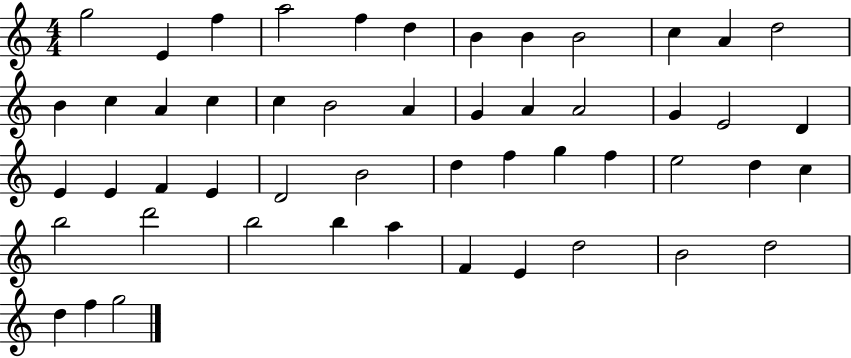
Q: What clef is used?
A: treble